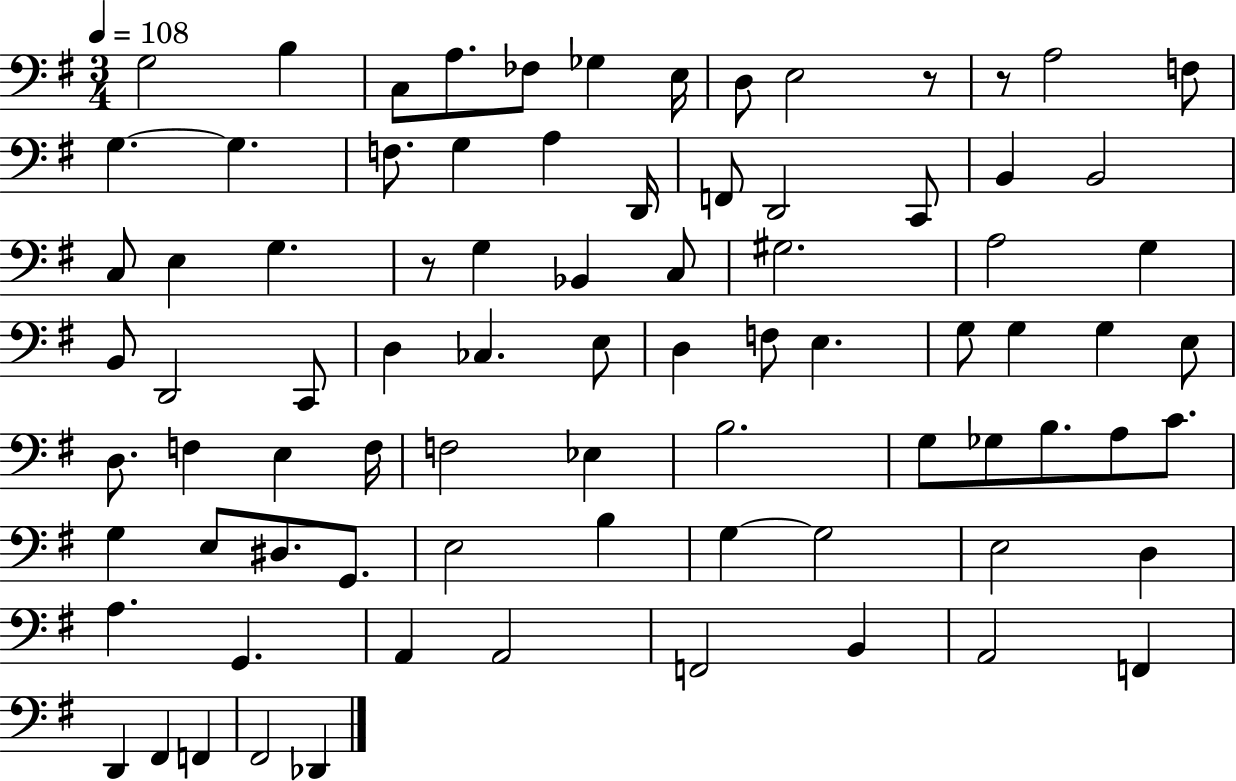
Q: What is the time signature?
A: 3/4